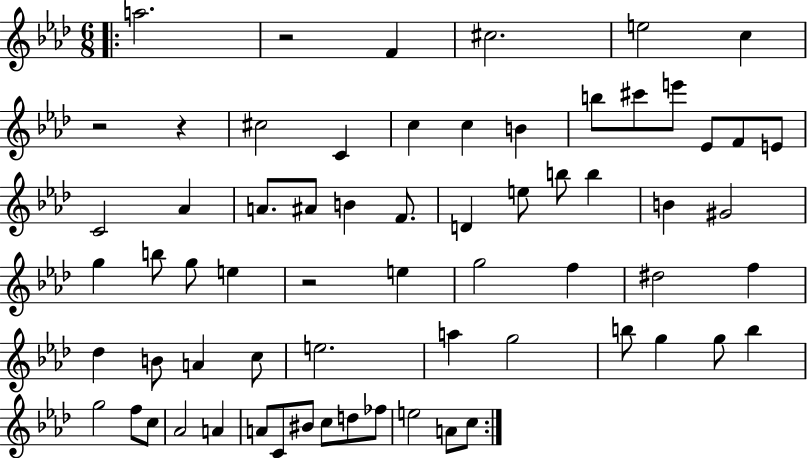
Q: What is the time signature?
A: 6/8